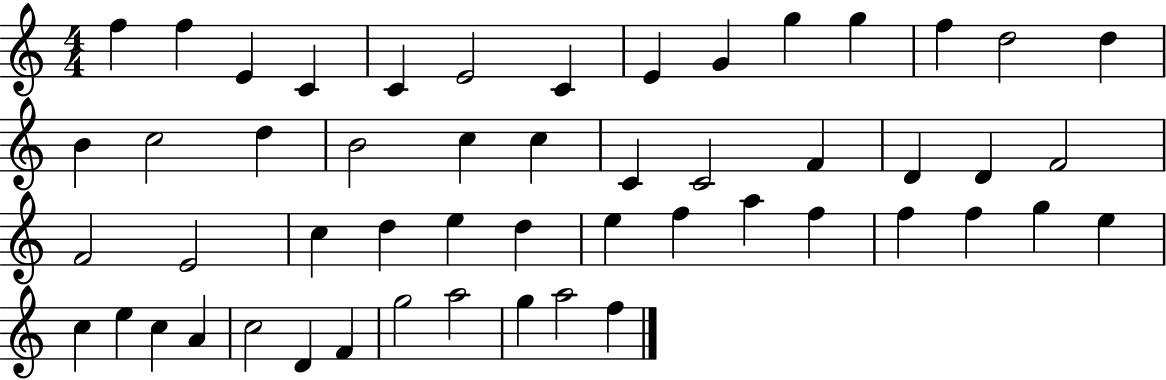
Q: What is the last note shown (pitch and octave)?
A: F5